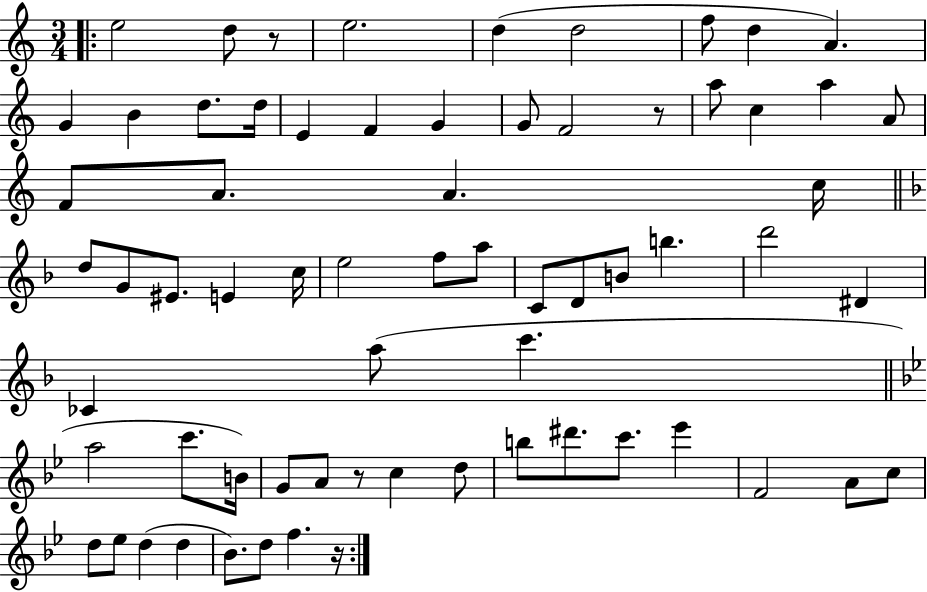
E5/h D5/e R/e E5/h. D5/q D5/h F5/e D5/q A4/q. G4/q B4/q D5/e. D5/s E4/q F4/q G4/q G4/e F4/h R/e A5/e C5/q A5/q A4/e F4/e A4/e. A4/q. C5/s D5/e G4/e E#4/e. E4/q C5/s E5/h F5/e A5/e C4/e D4/e B4/e B5/q. D6/h D#4/q Cb4/q A5/e C6/q. A5/h C6/e. B4/s G4/e A4/e R/e C5/q D5/e B5/e D#6/e. C6/e. Eb6/q F4/h A4/e C5/e D5/e Eb5/e D5/q D5/q Bb4/e. D5/e F5/q. R/s